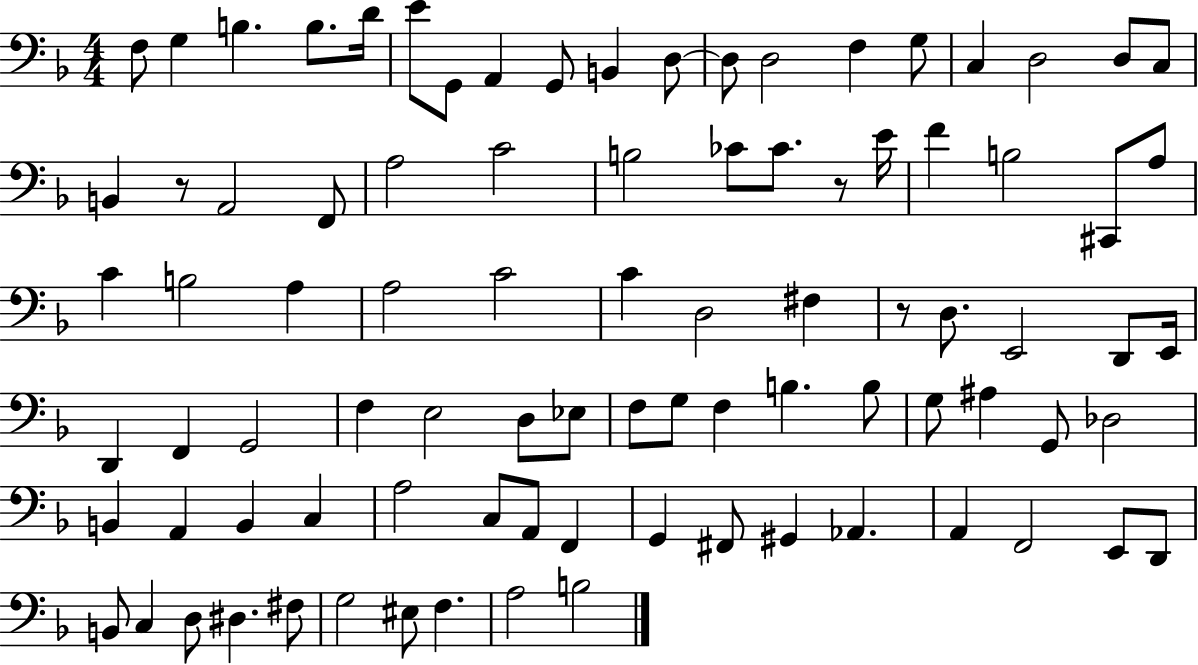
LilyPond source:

{
  \clef bass
  \numericTimeSignature
  \time 4/4
  \key f \major
  f8 g4 b4. b8. d'16 | e'8 g,8 a,4 g,8 b,4 d8~ | d8 d2 f4 g8 | c4 d2 d8 c8 | \break b,4 r8 a,2 f,8 | a2 c'2 | b2 ces'8 ces'8. r8 e'16 | f'4 b2 cis,8 a8 | \break c'4 b2 a4 | a2 c'2 | c'4 d2 fis4 | r8 d8. e,2 d,8 e,16 | \break d,4 f,4 g,2 | f4 e2 d8 ees8 | f8 g8 f4 b4. b8 | g8 ais4 g,8 des2 | \break b,4 a,4 b,4 c4 | a2 c8 a,8 f,4 | g,4 fis,8 gis,4 aes,4. | a,4 f,2 e,8 d,8 | \break b,8 c4 d8 dis4. fis8 | g2 eis8 f4. | a2 b2 | \bar "|."
}